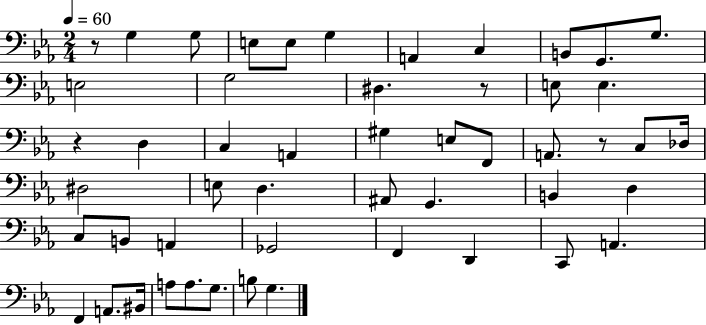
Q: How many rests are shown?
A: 4